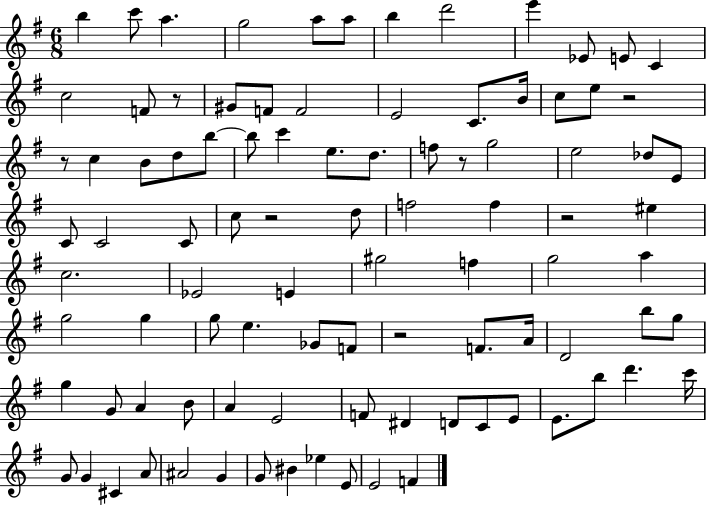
{
  \clef treble
  \numericTimeSignature
  \time 6/8
  \key g \major
  b''4 c'''8 a''4. | g''2 a''8 a''8 | b''4 d'''2 | e'''4 ees'8 e'8 c'4 | \break c''2 f'8 r8 | gis'8 f'8 f'2 | e'2 c'8. b'16 | c''8 e''8 r2 | \break r8 c''4 b'8 d''8 b''8~ | b''8 c'''4 e''8. d''8. | f''8 r8 g''2 | e''2 des''8 e'8 | \break c'8 c'2 c'8 | c''8 r2 d''8 | f''2 f''4 | r2 eis''4 | \break c''2. | ees'2 e'4 | gis''2 f''4 | g''2 a''4 | \break g''2 g''4 | g''8 e''4. ges'8 f'8 | r2 f'8. a'16 | d'2 b''8 g''8 | \break g''4 g'8 a'4 b'8 | a'4 e'2 | f'8 dis'4 d'8 c'8 e'8 | e'8. b''8 d'''4. c'''16 | \break g'8 g'4 cis'4 a'8 | ais'2 g'4 | g'8 bis'4 ees''4 e'8 | e'2 f'4 | \break \bar "|."
}